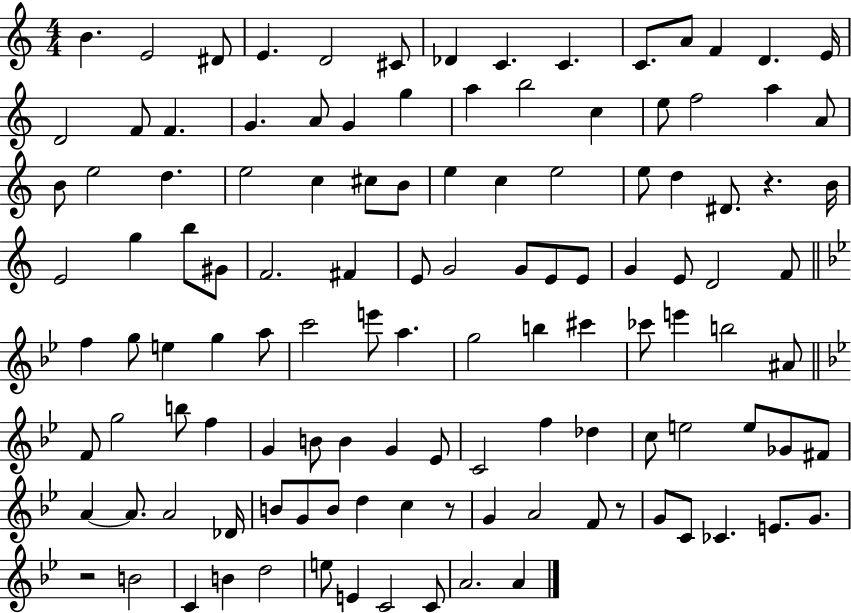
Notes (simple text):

B4/q. E4/h D#4/e E4/q. D4/h C#4/e Db4/q C4/q. C4/q. C4/e. A4/e F4/q D4/q. E4/s D4/h F4/e F4/q. G4/q. A4/e G4/q G5/q A5/q B5/h C5/q E5/e F5/h A5/q A4/e B4/e E5/h D5/q. E5/h C5/q C#5/e B4/e E5/q C5/q E5/h E5/e D5/q D#4/e. R/q. B4/s E4/h G5/q B5/e G#4/e F4/h. F#4/q E4/e G4/h G4/e E4/e E4/e G4/q E4/e D4/h F4/e F5/q G5/e E5/q G5/q A5/e C6/h E6/e A5/q. G5/h B5/q C#6/q Cb6/e E6/q B5/h A#4/e F4/e G5/h B5/e F5/q G4/q B4/e B4/q G4/q Eb4/e C4/h F5/q Db5/q C5/e E5/h E5/e Gb4/e F#4/e A4/q A4/e. A4/h Db4/s B4/e G4/e B4/e D5/q C5/q R/e G4/q A4/h F4/e R/e G4/e C4/e Cb4/q. E4/e. G4/e. R/h B4/h C4/q B4/q D5/h E5/e E4/q C4/h C4/e A4/h. A4/q